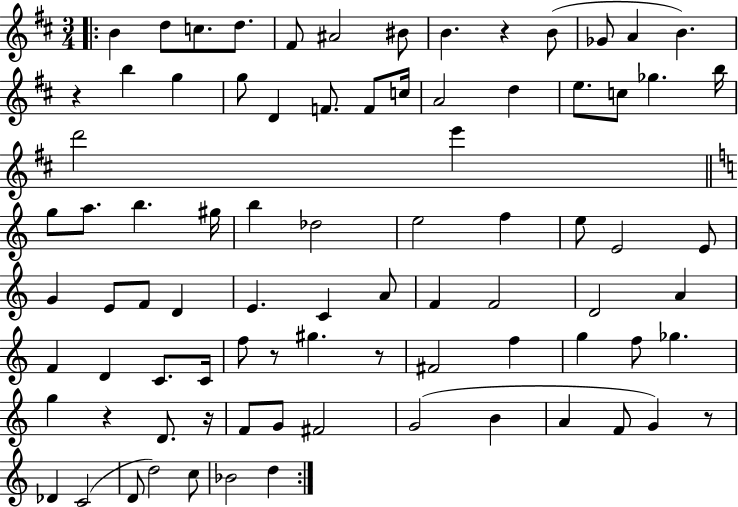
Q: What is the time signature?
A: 3/4